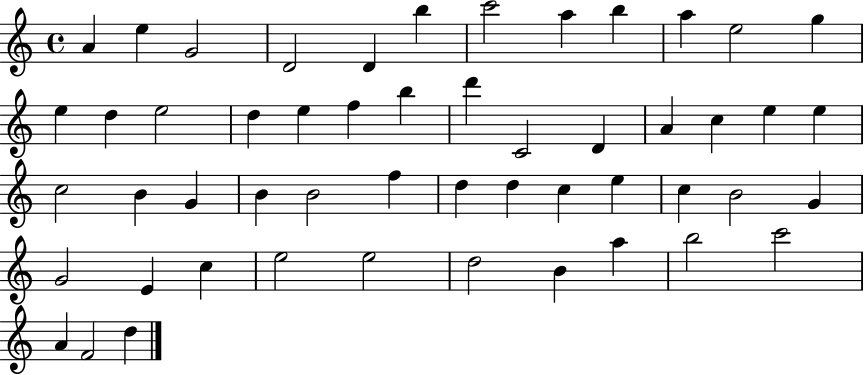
{
  \clef treble
  \time 4/4
  \defaultTimeSignature
  \key c \major
  a'4 e''4 g'2 | d'2 d'4 b''4 | c'''2 a''4 b''4 | a''4 e''2 g''4 | \break e''4 d''4 e''2 | d''4 e''4 f''4 b''4 | d'''4 c'2 d'4 | a'4 c''4 e''4 e''4 | \break c''2 b'4 g'4 | b'4 b'2 f''4 | d''4 d''4 c''4 e''4 | c''4 b'2 g'4 | \break g'2 e'4 c''4 | e''2 e''2 | d''2 b'4 a''4 | b''2 c'''2 | \break a'4 f'2 d''4 | \bar "|."
}